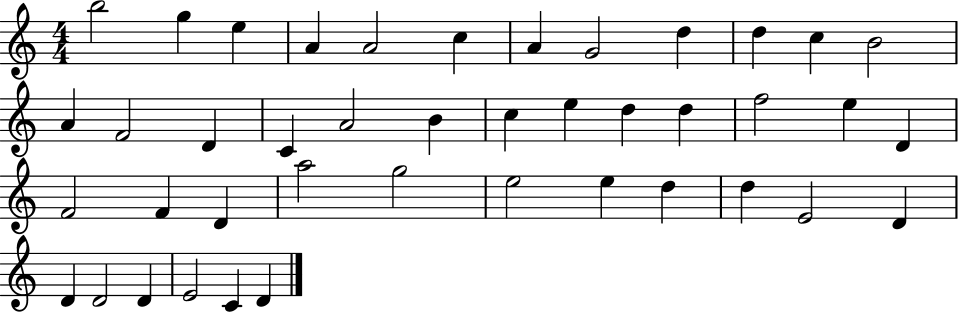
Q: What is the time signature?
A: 4/4